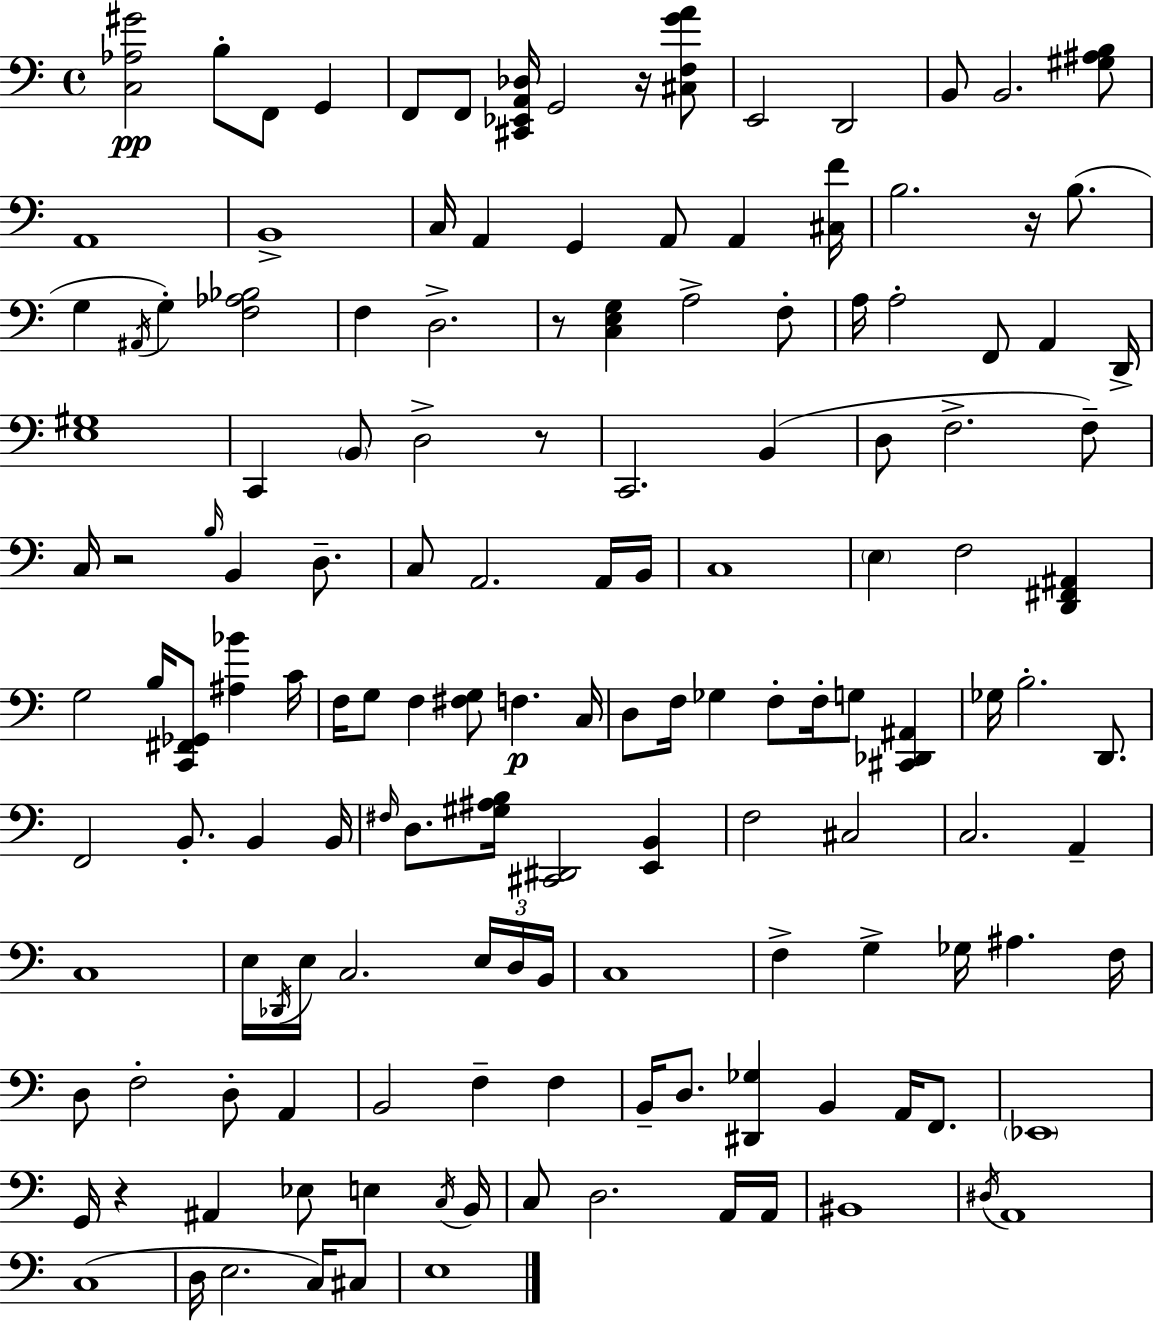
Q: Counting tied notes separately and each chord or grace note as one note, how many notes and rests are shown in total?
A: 146